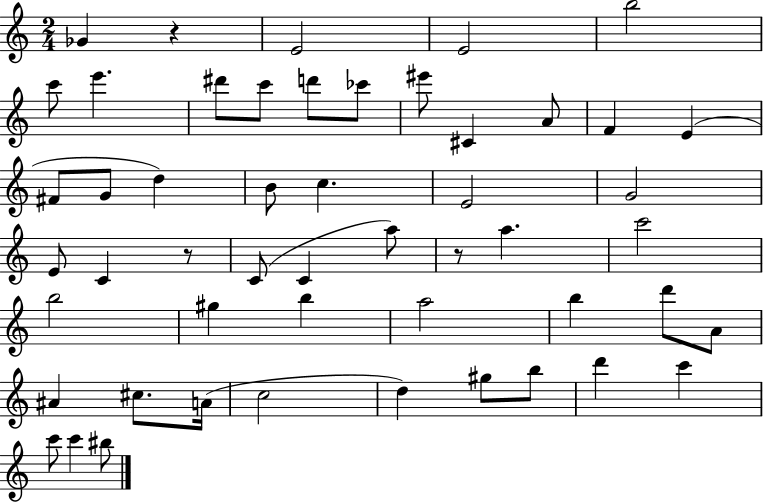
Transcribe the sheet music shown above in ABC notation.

X:1
T:
M:2/4
L:1/8
K:C
_G2 z2 | E4 | E4 | b4 |
c' e'3 | ^d' c' =d' _c' | ^e' ^C2 A | F2 (E2 |
^F G d2) | B c3 | E4 | G4 |
E C2 z | (C C2 a) | z a3 | c'4 |
b4 | ^g2 b2 | a4 | b2 d' A |
^A2 ^c3/2 (=A/2 | c4 | d2) ^g b | d'2 c'2 |
c' c'2 ^b |]